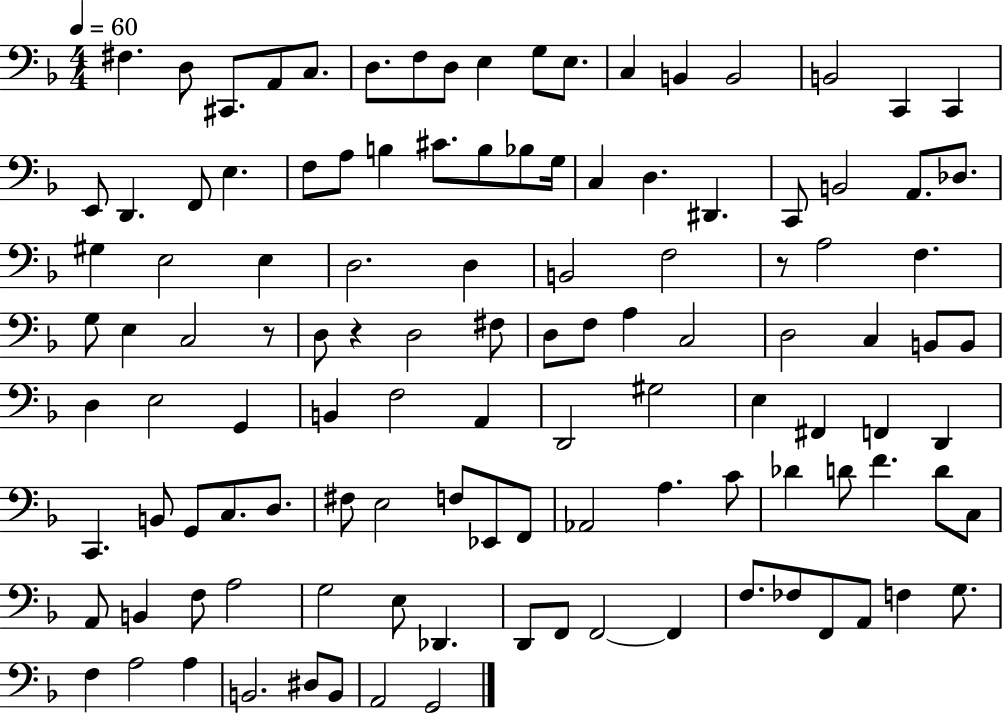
F#3/q. D3/e C#2/e. A2/e C3/e. D3/e. F3/e D3/e E3/q G3/e E3/e. C3/q B2/q B2/h B2/h C2/q C2/q E2/e D2/q. F2/e E3/q. F3/e A3/e B3/q C#4/e. B3/e Bb3/e G3/s C3/q D3/q. D#2/q. C2/e B2/h A2/e. Db3/e. G#3/q E3/h E3/q D3/h. D3/q B2/h F3/h R/e A3/h F3/q. G3/e E3/q C3/h R/e D3/e R/q D3/h F#3/e D3/e F3/e A3/q C3/h D3/h C3/q B2/e B2/e D3/q E3/h G2/q B2/q F3/h A2/q D2/h G#3/h E3/q F#2/q F2/q D2/q C2/q. B2/e G2/e C3/e. D3/e. F#3/e E3/h F3/e Eb2/e F2/e Ab2/h A3/q. C4/e Db4/q D4/e F4/q. D4/e C3/e A2/e B2/q F3/e A3/h G3/h E3/e Db2/q. D2/e F2/e F2/h F2/q F3/e. Fb3/e F2/e A2/e F3/q G3/e. F3/q A3/h A3/q B2/h. D#3/e B2/e A2/h G2/h